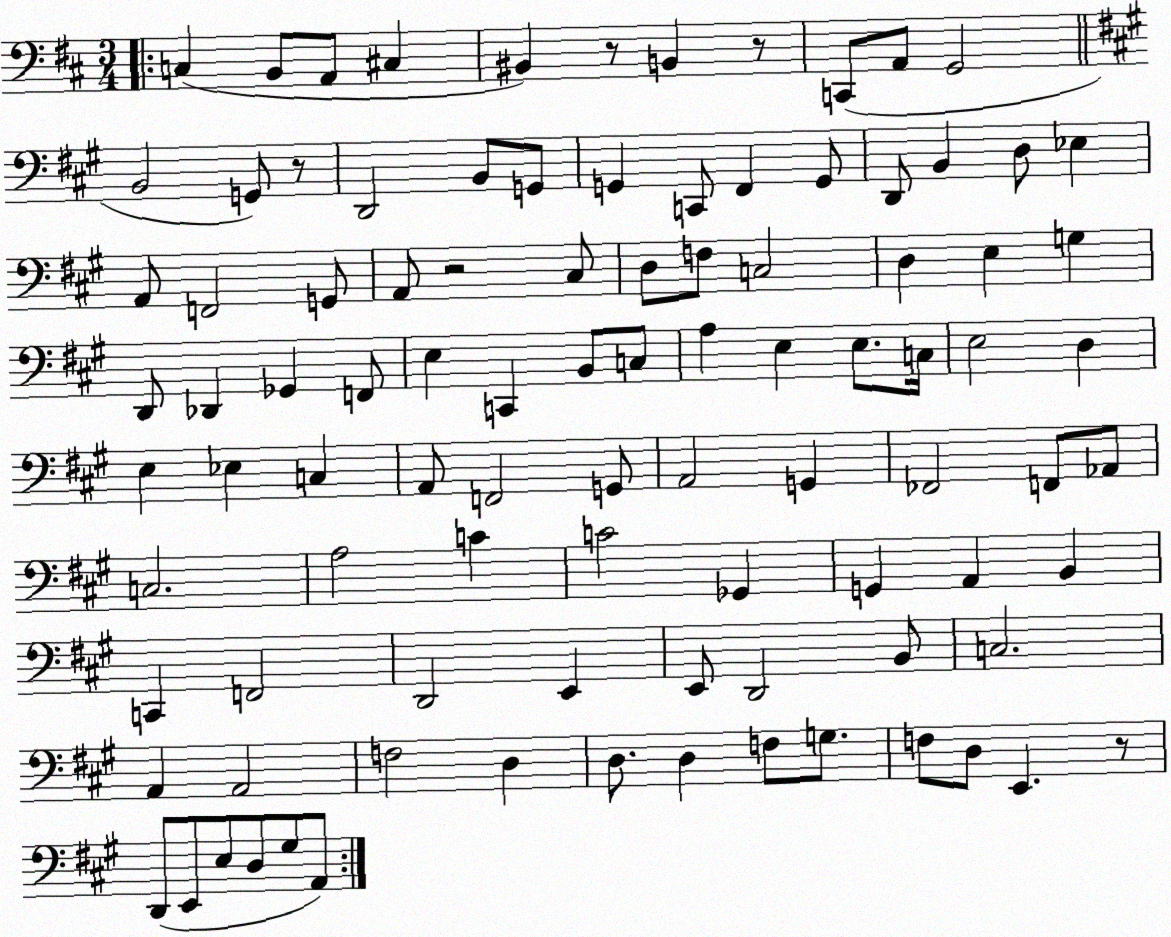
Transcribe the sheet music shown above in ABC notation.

X:1
T:
M:3/4
L:1/8
K:D clef=bass
|: (=C,2 B,, A,, ^C,2 | ^B,,2) z =B,,2 z | (=C,, A,, G,,4 ||
K:A clef=bass
B,,4 =G,,) z | D,,4 B,, =G,, | =G,,2 =C,, F,,2 =G,, | D,, B,,2 D, _E,2 |
A,, =F,,4 =G,, | A,, z4 C, | D, =F, =C,4 | D,2 E,2 =G,2 |
D,, _D,,2 _G,,2 =F,, | E,2 =C,,2 B,, =C, | A,2 E,2 E,3/2 =C,/2 | E,4 D,2 |
E,2 _E,2 =C,2 | A,, =F,,4 =G,, | A,,4 =G,,2 | _F,,4 =F,, _A,, |
=C,6 | A,4 =C2 | =C4 _G,,2 | =G,,2 A,,2 B,,2 |
=C,,2 =F,,4 | D,,4 E,,2 | E,, D,,4 B,, | =C,6 |
A,,2 A,,4 | =F,4 D,2 | D,3/2 D,2 =F, =G,3/2 | =F, D, E,,3 z |
(D,, E,, E, D, G, A,,) :|